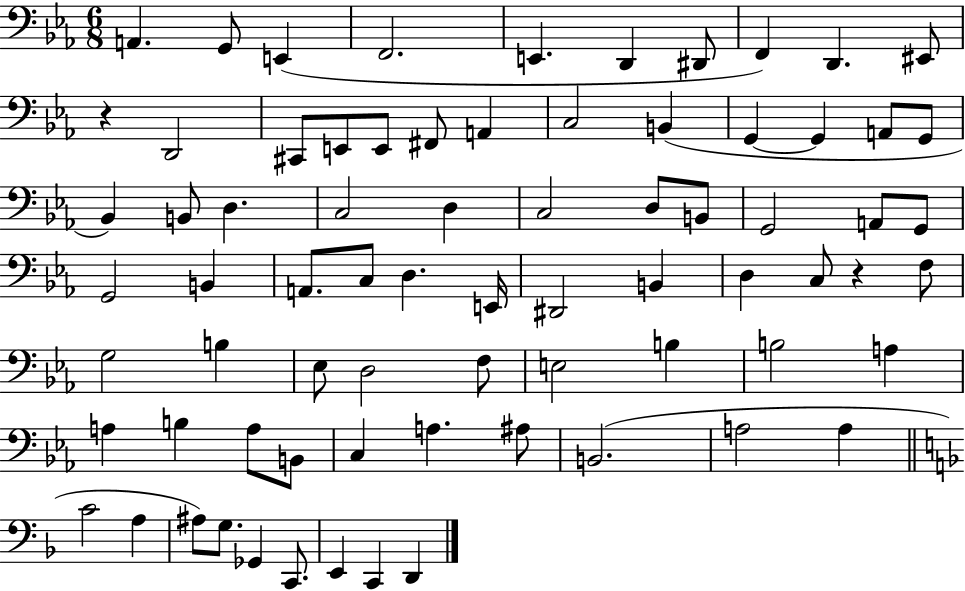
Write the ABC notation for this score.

X:1
T:
M:6/8
L:1/8
K:Eb clef=bass
=A,,3 G,, (=E,,2 | F,,6 | =E,,3 D,,2 ^D,, | F,,2) D,,3 ^E,, |
z2 D,,4 | ^C,, =E,, =E,, ^F,, =A,,2 | C,4 (=B,,2 | G,,2- G,,2 =A,, G,, |
B,,2) =B,, D,3 | C,4 D,2 | C,4 D, =B,, | G,,4 =A,, G,, |
G,,4 =B,,2 | =A,,3/2 C, D,3 =E,,/2 | ^D,,4 =B,,2 | D,2 C, z2 F, |
G,4 =B,2 | E, D,4 F, | =E,4 =B,2 | =B,4 =A,2 |
=A,2 =B,2 =A, =B,, | C,2 =A,3 ^A, | (=B,,6 | =A,4 =A,2 ||
K:F clef=bass
C4 A,2 | ^A,) G,3/2 _G,,2 C,,3/2 | E,,2 C,,2 D,,2 |]